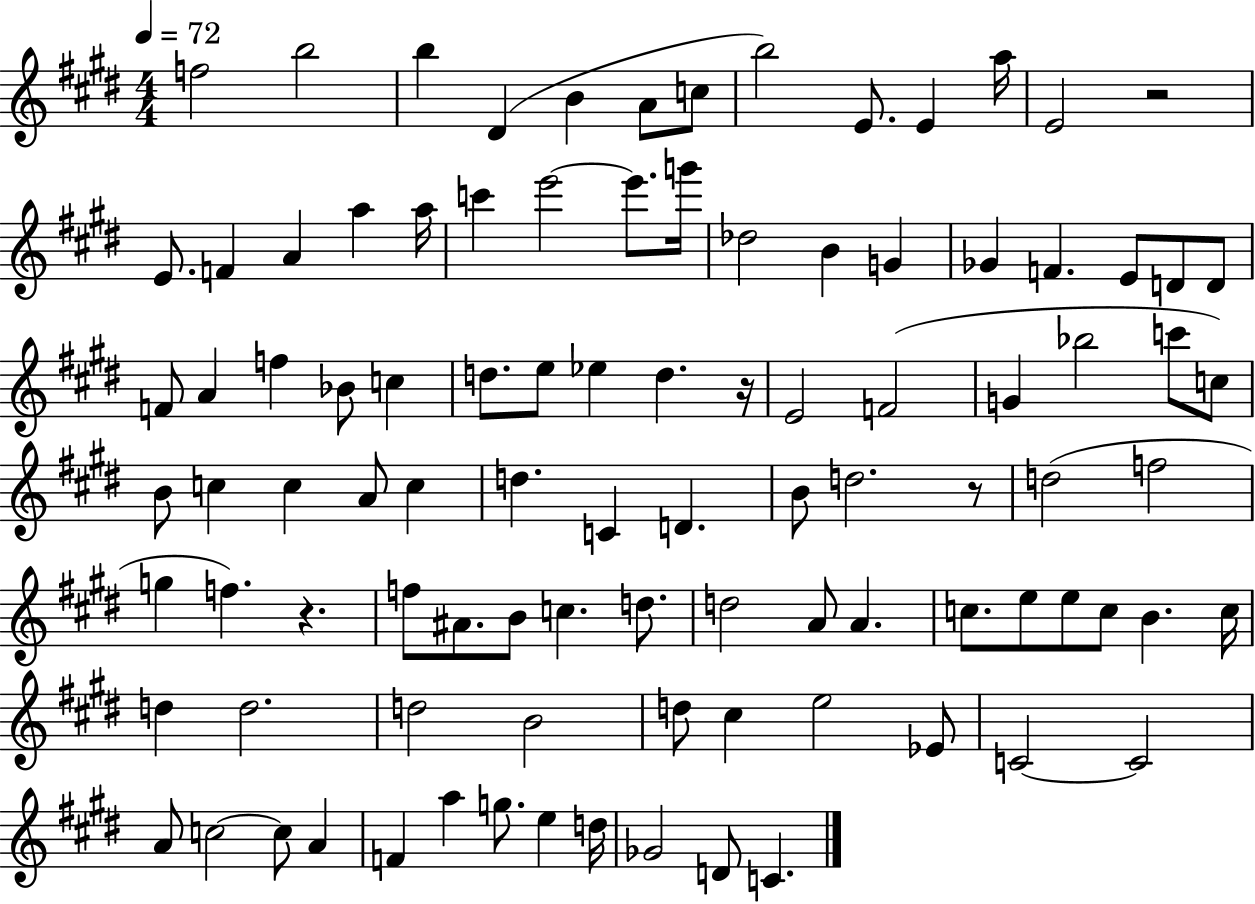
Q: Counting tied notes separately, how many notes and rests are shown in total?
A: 98